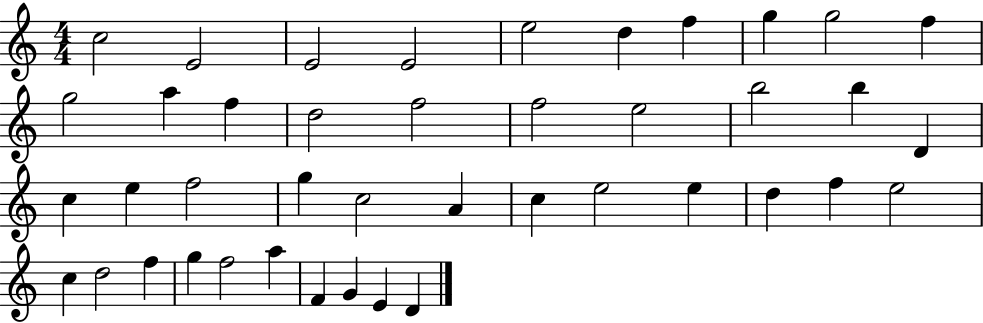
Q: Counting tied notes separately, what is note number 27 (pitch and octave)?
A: C5